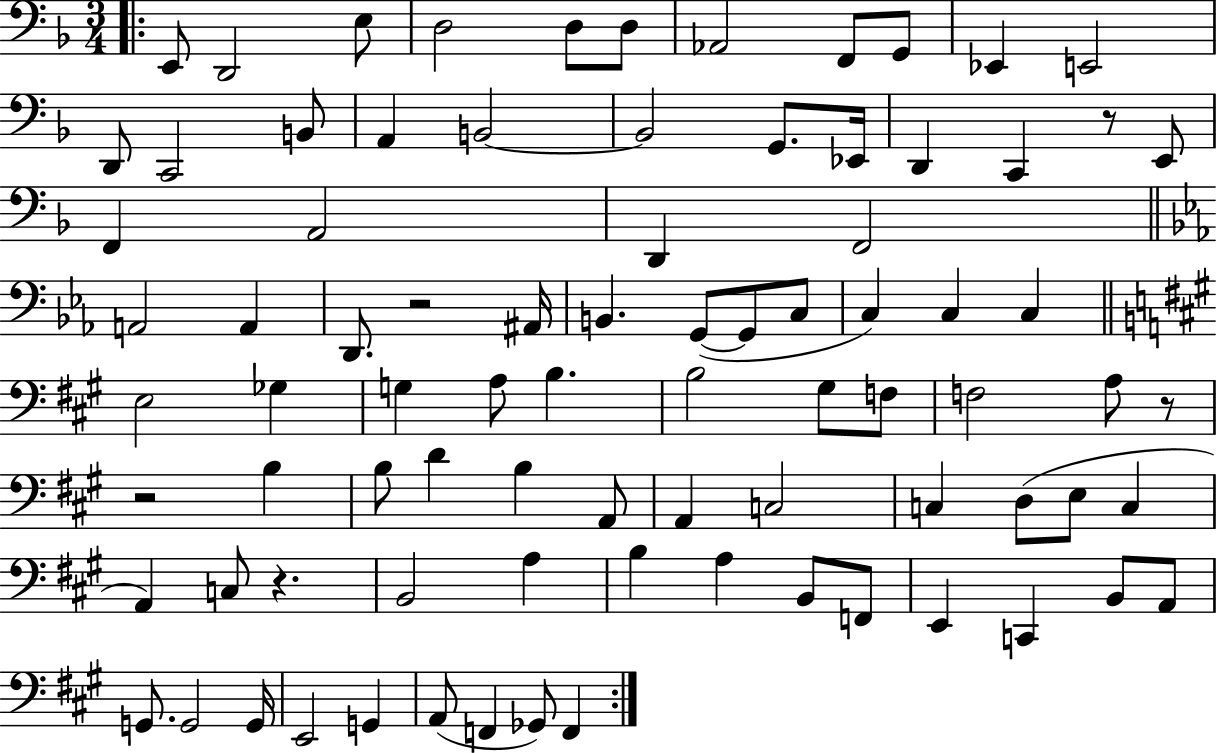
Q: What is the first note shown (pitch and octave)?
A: E2